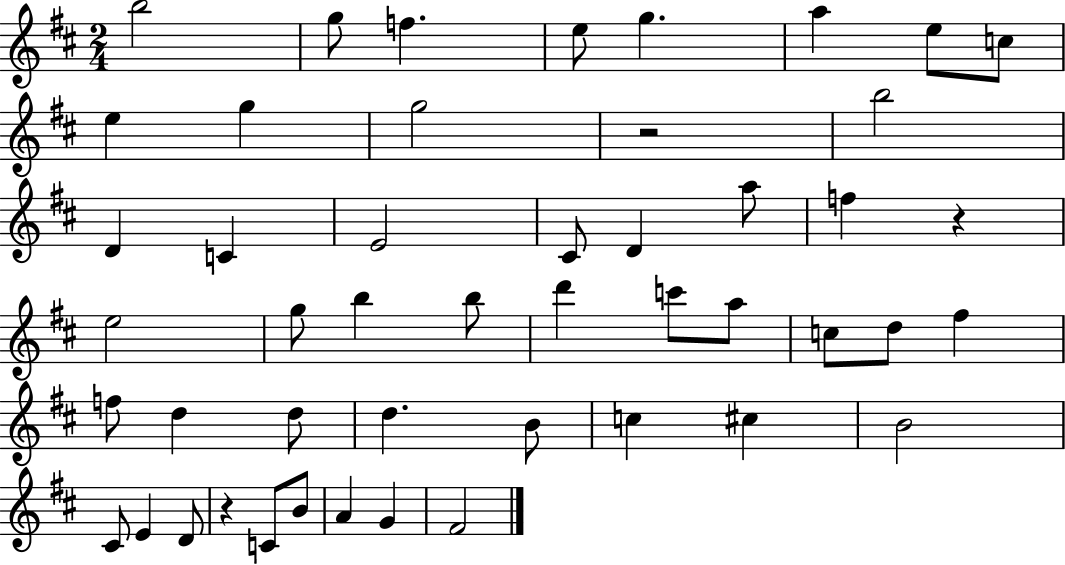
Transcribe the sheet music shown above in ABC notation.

X:1
T:
M:2/4
L:1/8
K:D
b4 | g =f3 | e g3 | a2 e =c |
e2 g2 | g4 | z4 | b4 |
D2 =C2 | E4 | C D2 a | =f2 z2 |
e4 | g b2 b | d'2 =c' a | =c d f2 |
=f d2 d | d3 B | =c2 ^c2 | B4 |
C E2 D | z2 =C B | A2 G2 | F4 |]